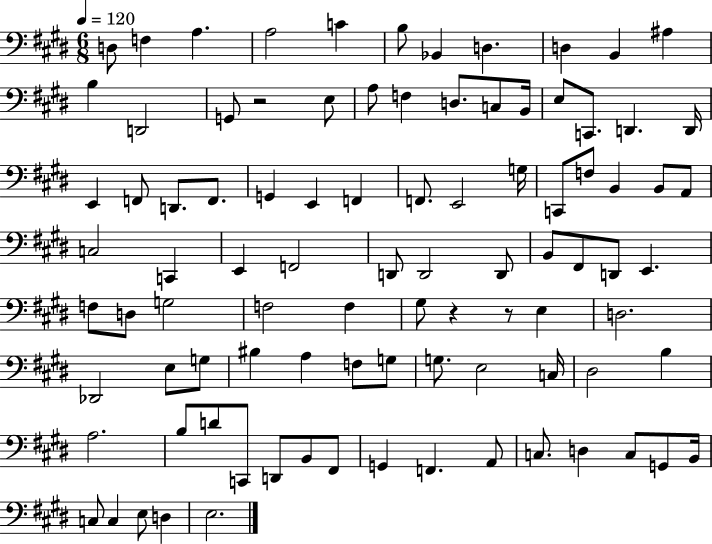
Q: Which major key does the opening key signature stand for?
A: E major